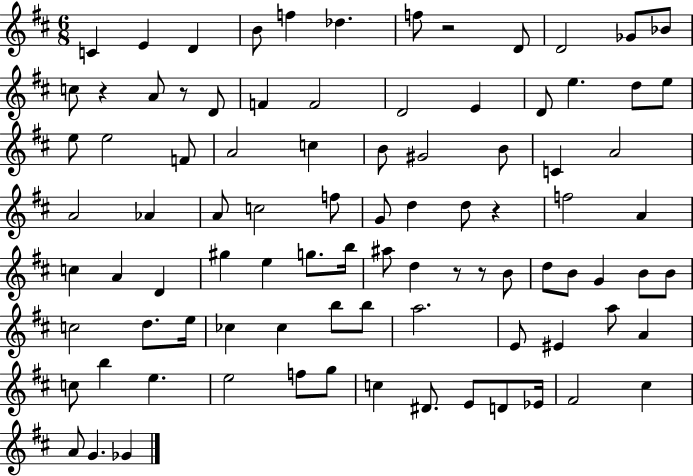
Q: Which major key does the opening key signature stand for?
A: D major